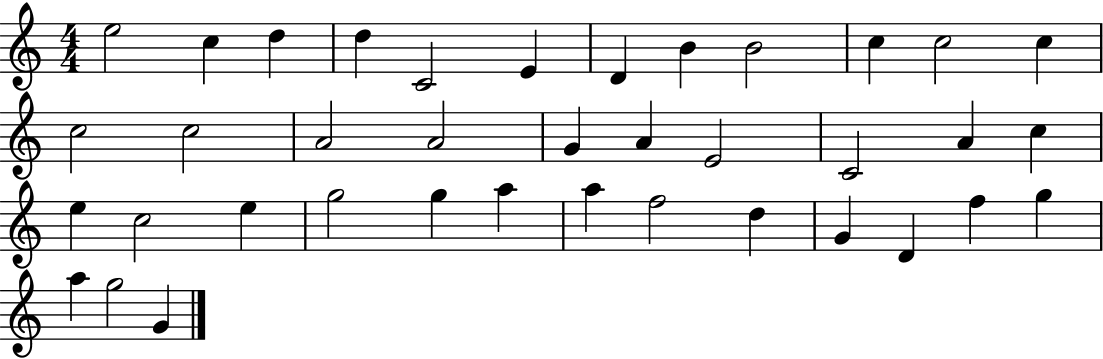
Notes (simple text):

E5/h C5/q D5/q D5/q C4/h E4/q D4/q B4/q B4/h C5/q C5/h C5/q C5/h C5/h A4/h A4/h G4/q A4/q E4/h C4/h A4/q C5/q E5/q C5/h E5/q G5/h G5/q A5/q A5/q F5/h D5/q G4/q D4/q F5/q G5/q A5/q G5/h G4/q